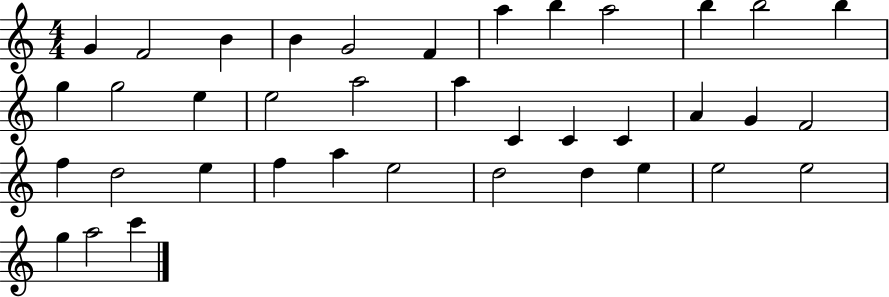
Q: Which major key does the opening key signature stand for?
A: C major